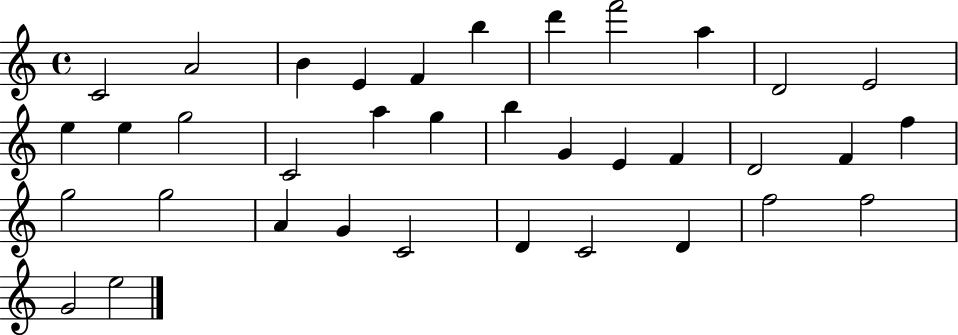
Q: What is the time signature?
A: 4/4